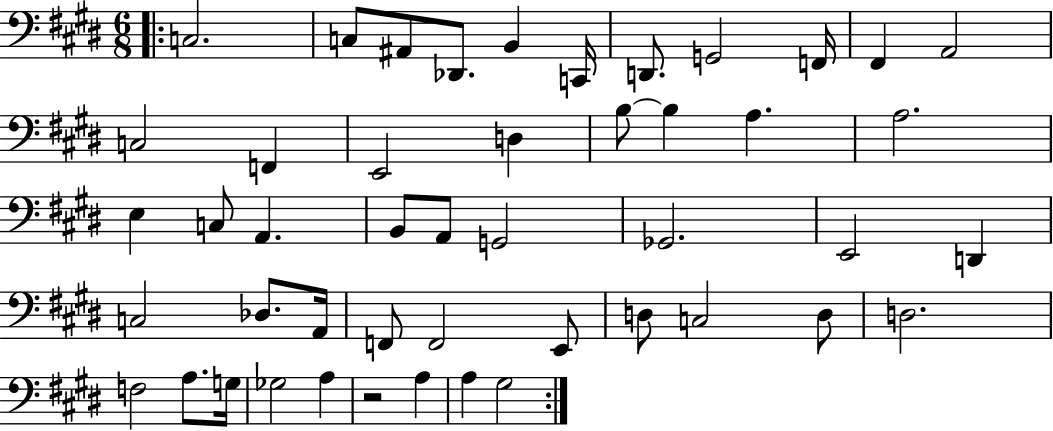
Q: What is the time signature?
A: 6/8